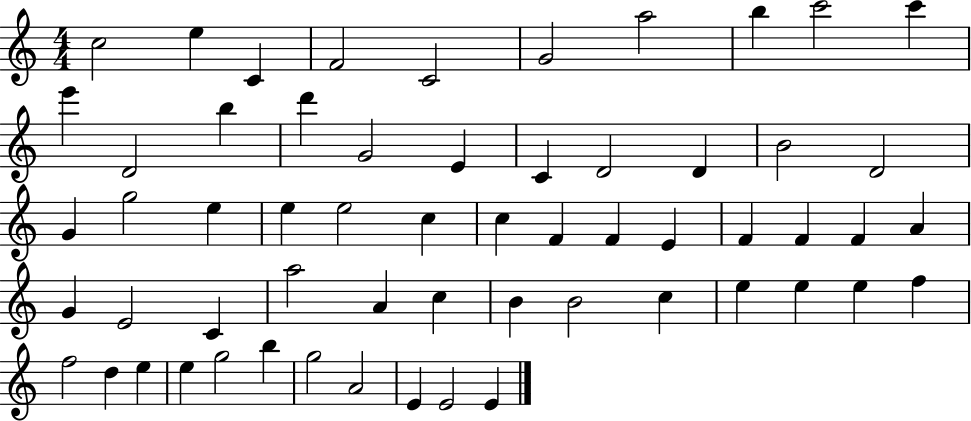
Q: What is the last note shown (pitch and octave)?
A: E4